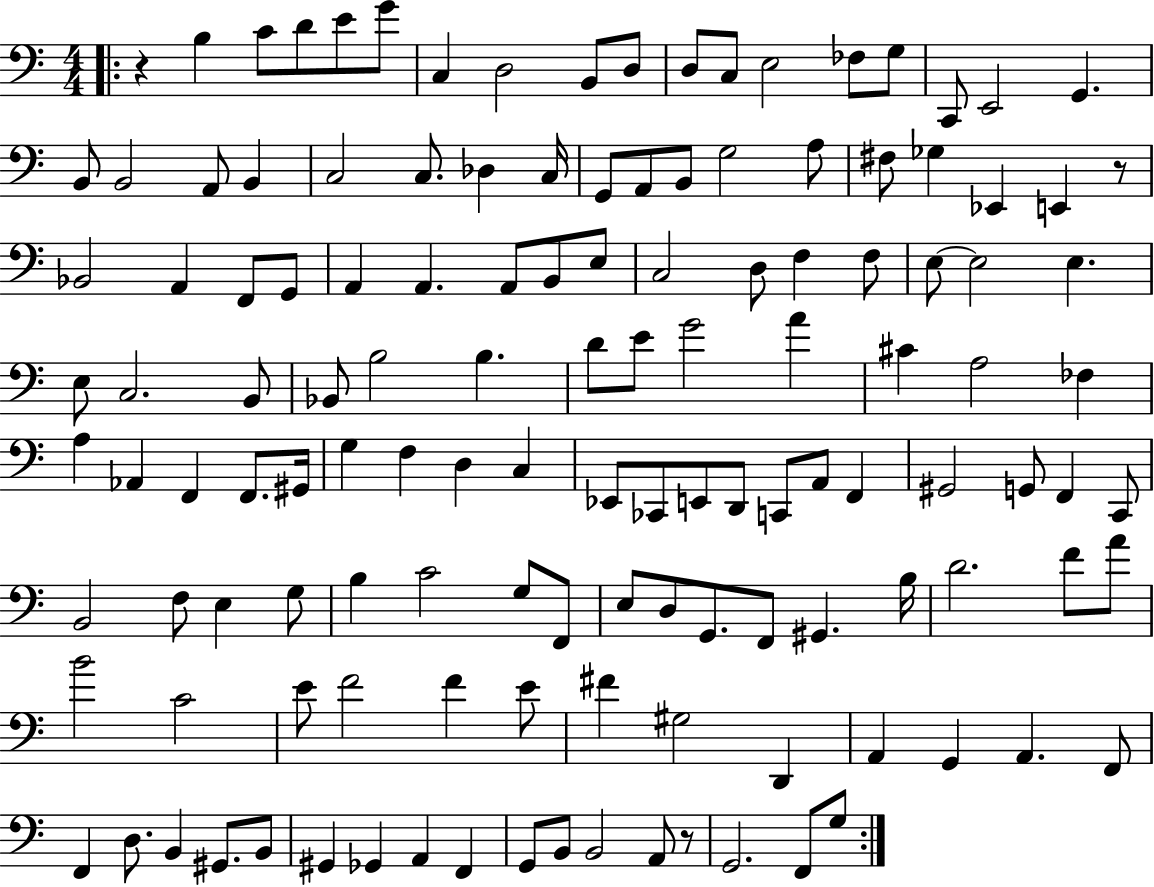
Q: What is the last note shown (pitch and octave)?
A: G3